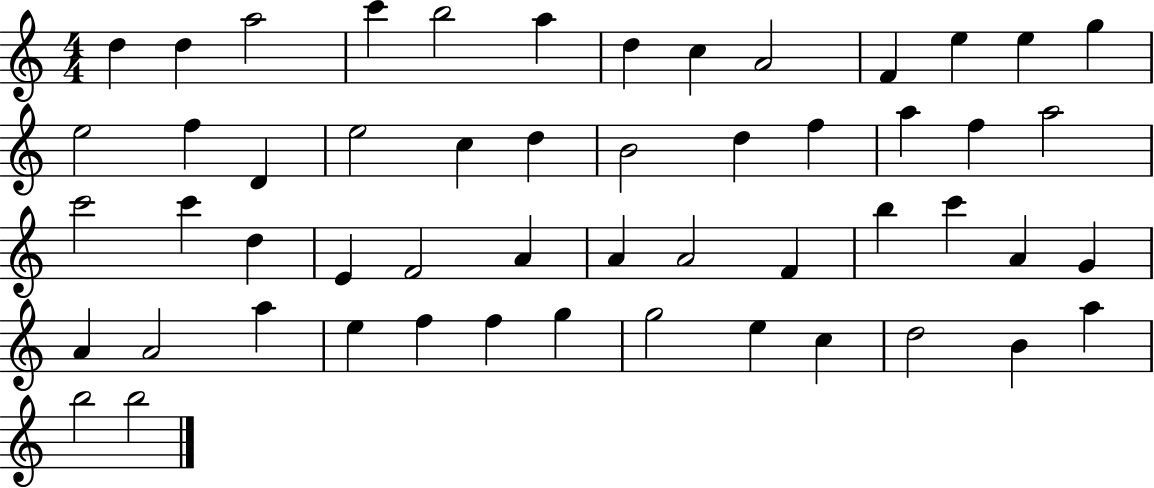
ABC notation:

X:1
T:
M:4/4
L:1/8
K:C
d2 d2 a4 | c'2 b4 a2 | d2 c2 A4 | F2 e2 e2 g2 |
e4 f2 D2 | e4 c2 d2 | B4 d2 f2 | a2 f2 a4 |
c'4 c'2 d2 | E2 F4 A2 | A2 A4 F2 | b2 c'2 A2 G2 |
A2 A4 a2 | e2 f2 f2 g2 | g4 e2 c2 | d4 B2 a2 |
b4 b4 |]